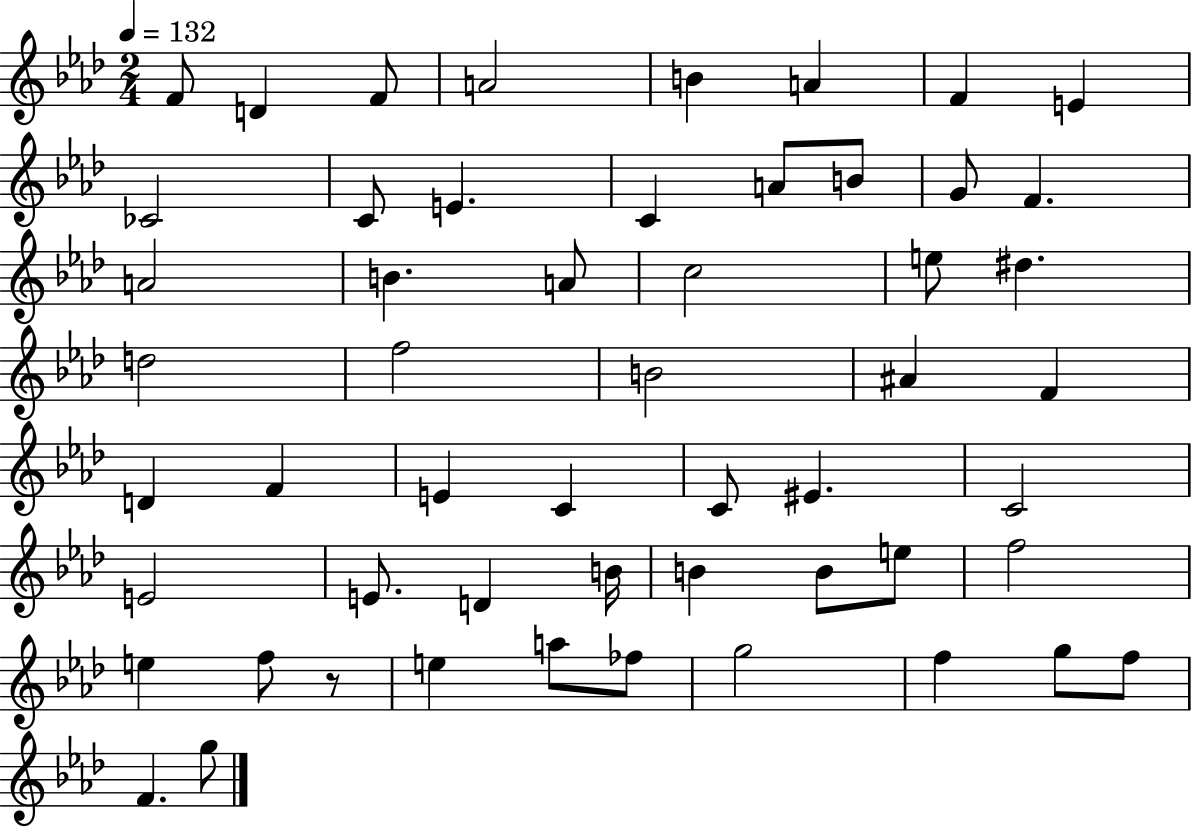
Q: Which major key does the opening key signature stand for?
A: Ab major